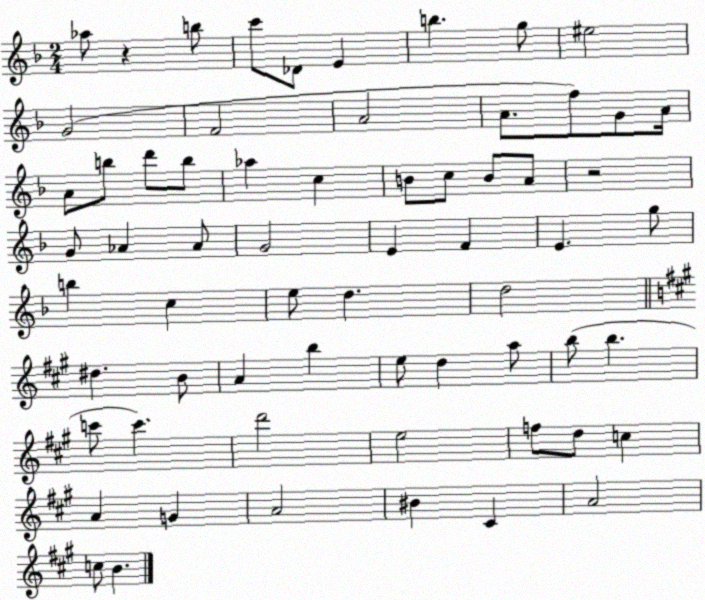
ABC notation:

X:1
T:
M:2/4
L:1/8
K:F
_a z2 =b | c' _D E2 | =b3 g | ^e4 |
(G4 | F4 | A4 | A3/2 f) G A/2 |
A =b d' =b | _a2 c2 | =B c =B A | z4 |
G _A2 _A | G4 | E2 F2 | E3 g |
=b2 c2 | e d3 | d4 ||
K:A
^d3 B | A2 b2 | e d2 a | (b b3 |
=c' =c'3) | d'4 | e4 | =f d =c2 |
A2 =G2 | A4 | ^B2 C2 | A4 |
=c B3 |]